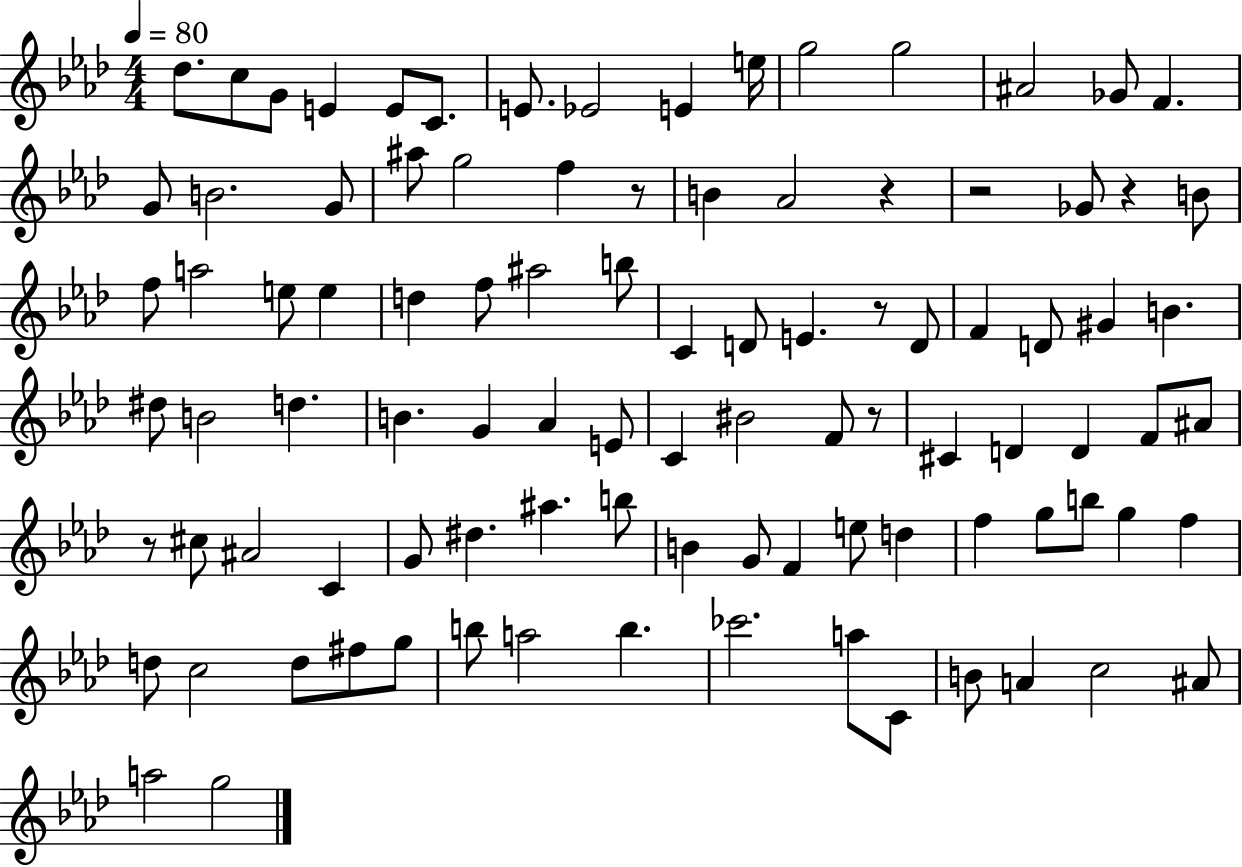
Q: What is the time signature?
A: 4/4